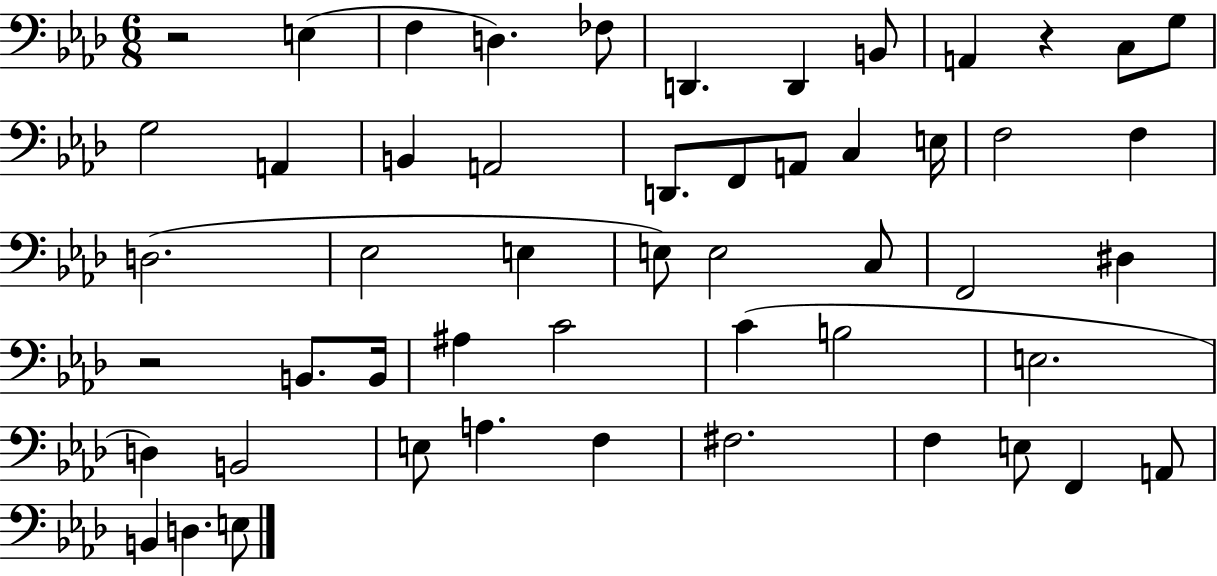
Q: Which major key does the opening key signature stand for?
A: Ab major